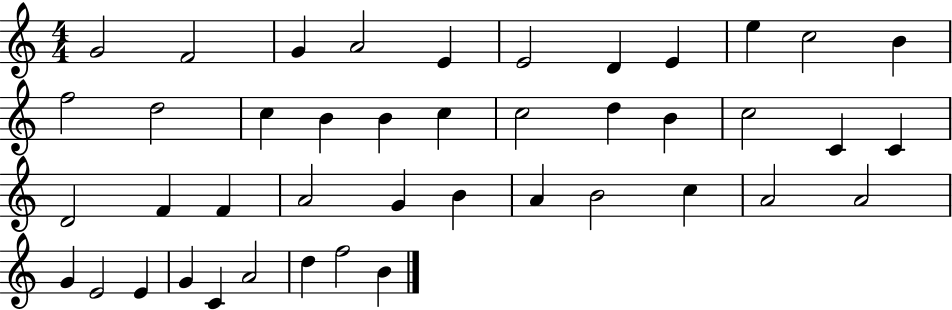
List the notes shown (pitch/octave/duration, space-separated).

G4/h F4/h G4/q A4/h E4/q E4/h D4/q E4/q E5/q C5/h B4/q F5/h D5/h C5/q B4/q B4/q C5/q C5/h D5/q B4/q C5/h C4/q C4/q D4/h F4/q F4/q A4/h G4/q B4/q A4/q B4/h C5/q A4/h A4/h G4/q E4/h E4/q G4/q C4/q A4/h D5/q F5/h B4/q